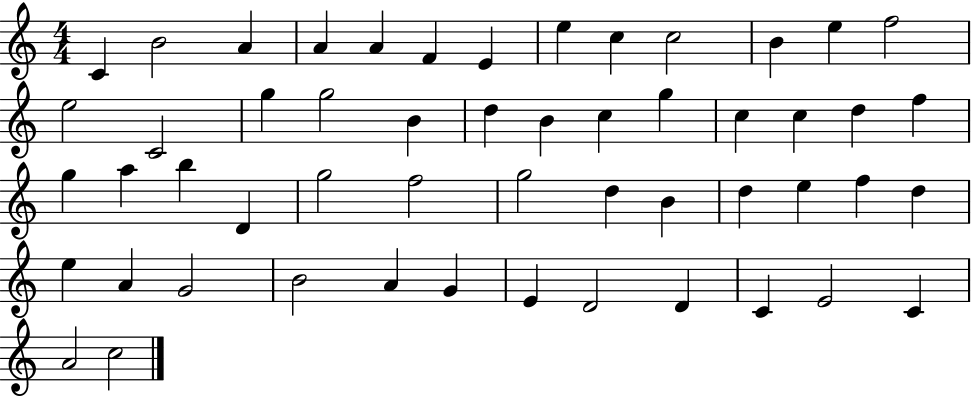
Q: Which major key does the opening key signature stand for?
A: C major